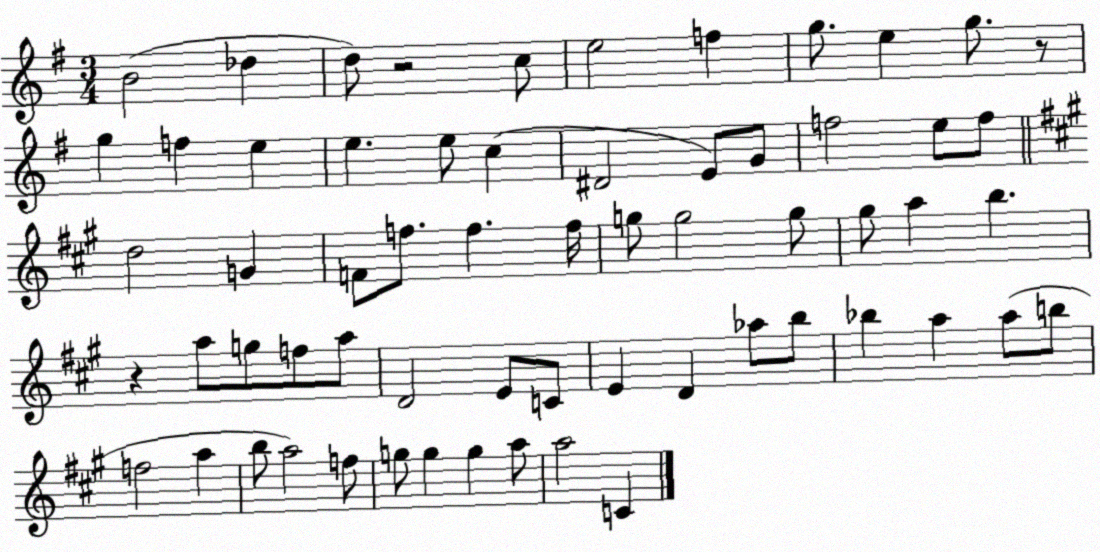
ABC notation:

X:1
T:
M:3/4
L:1/8
K:G
(B4 _d2 | d) z4 c | e4 =f2 | g3/2 e2 g3/2 z |
g2 =f2 e2 | e3 e (c2 | ^D4 E) G | =f4 e =f ||
K:A
d4 =G2 | =F =f3/2 =f3 =f/2 | =g =g4 =g | g a2 b3 |
z2 a =g =f a | D4 E =C | E2 D2 _a b | _b2 a2 (a =b |
=f4 a2 | b a4) =f | =g =g2 =g2 a | a4 =C2 |]